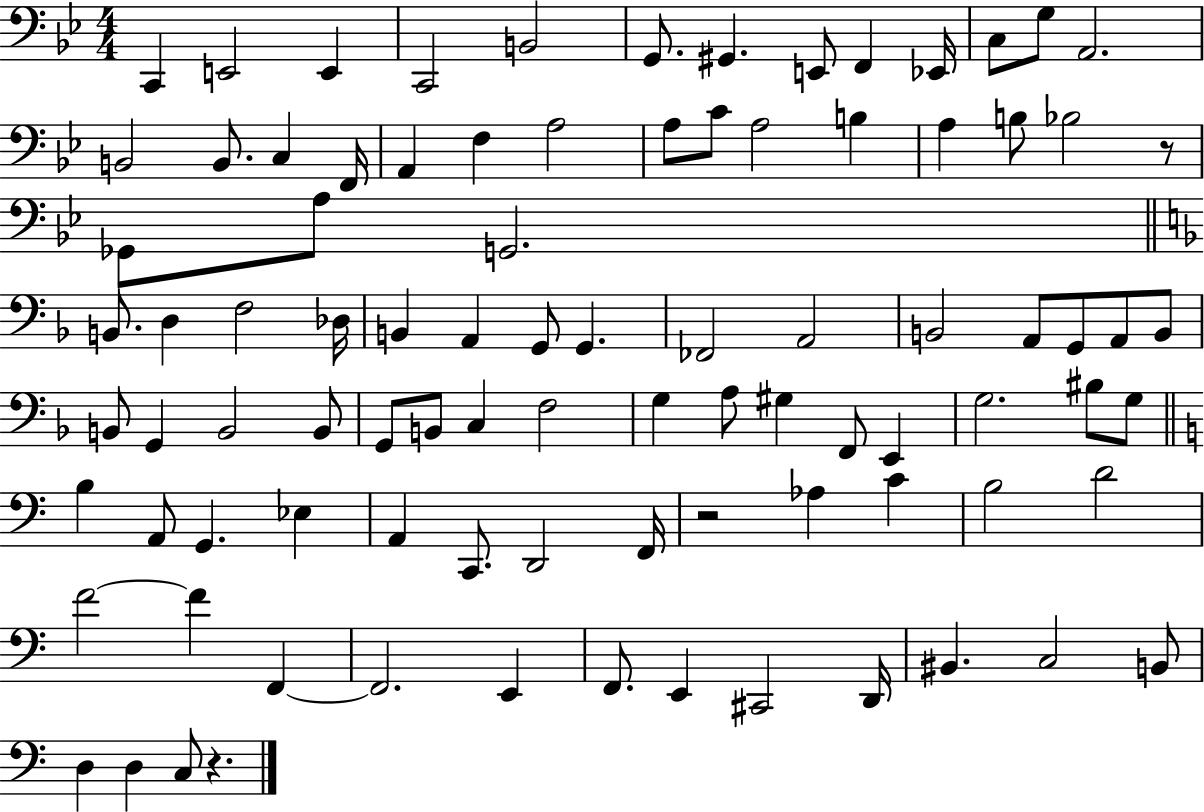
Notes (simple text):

C2/q E2/h E2/q C2/h B2/h G2/e. G#2/q. E2/e F2/q Eb2/s C3/e G3/e A2/h. B2/h B2/e. C3/q F2/s A2/q F3/q A3/h A3/e C4/e A3/h B3/q A3/q B3/e Bb3/h R/e Gb2/e A3/e G2/h. B2/e. D3/q F3/h Db3/s B2/q A2/q G2/e G2/q. Fb2/h A2/h B2/h A2/e G2/e A2/e B2/e B2/e G2/q B2/h B2/e G2/e B2/e C3/q F3/h G3/q A3/e G#3/q F2/e E2/q G3/h. B#3/e G3/e B3/q A2/e G2/q. Eb3/q A2/q C2/e. D2/h F2/s R/h Ab3/q C4/q B3/h D4/h F4/h F4/q F2/q F2/h. E2/q F2/e. E2/q C#2/h D2/s B#2/q. C3/h B2/e D3/q D3/q C3/e R/q.